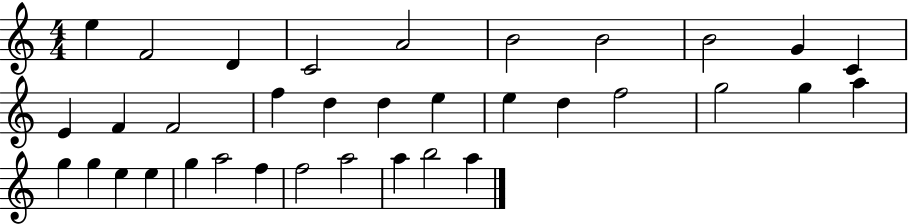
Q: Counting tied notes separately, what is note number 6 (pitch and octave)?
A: B4